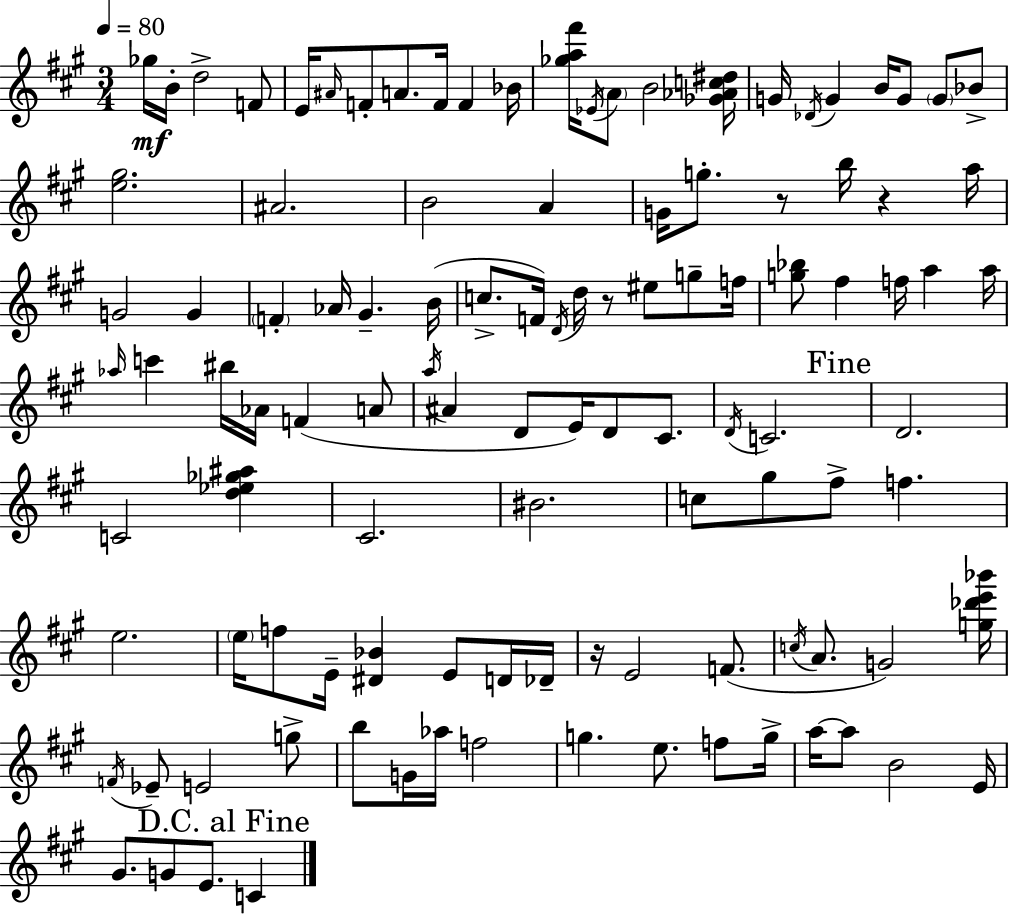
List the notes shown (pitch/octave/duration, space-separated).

Gb5/s B4/s D5/h F4/e E4/s {A#4/s} F4/e A4/e. F4/s F4/q Bb4/s [Gb5,A5,F#6]/s {Eb4/s} A4/e B4/h [Gb4,Ab4,C5,D#5]/s G4/s {Db4/s} G4/q B4/s G4/e G4/e Bb4/e [E5,G#5]/h. A#4/h. B4/h A4/q G4/s G5/e. R/e B5/s R/q A5/s G4/h G4/q F4/q Ab4/s G#4/q. B4/s C5/e. F4/s {D4/s} D5/s R/e E#5/e G5/e F5/s [G5,Bb5]/e F#5/q F5/s A5/q A5/s {Ab5/s} C6/q B#5/s Ab4/s F4/q A4/e {A5/s} A#4/q D4/e E4/s D4/e C#4/e. {D4/s} C4/h. D4/h. C4/h [D5,Eb5,Gb5,A#5]/q C#4/h. B#4/h. C5/e G#5/e F#5/e F5/q. E5/h. E5/s F5/e E4/s [D#4,Bb4]/q E4/e D4/s Db4/s R/s E4/h F4/e. {C5/s} A4/e. G4/h [G5,Db6,E6,Bb6]/s {F4/s} Eb4/e E4/h G5/e B5/e G4/s Ab5/s F5/h G5/q. E5/e. F5/e G5/s A5/s A5/e B4/h E4/s G#4/e. G4/e E4/e. C4/q